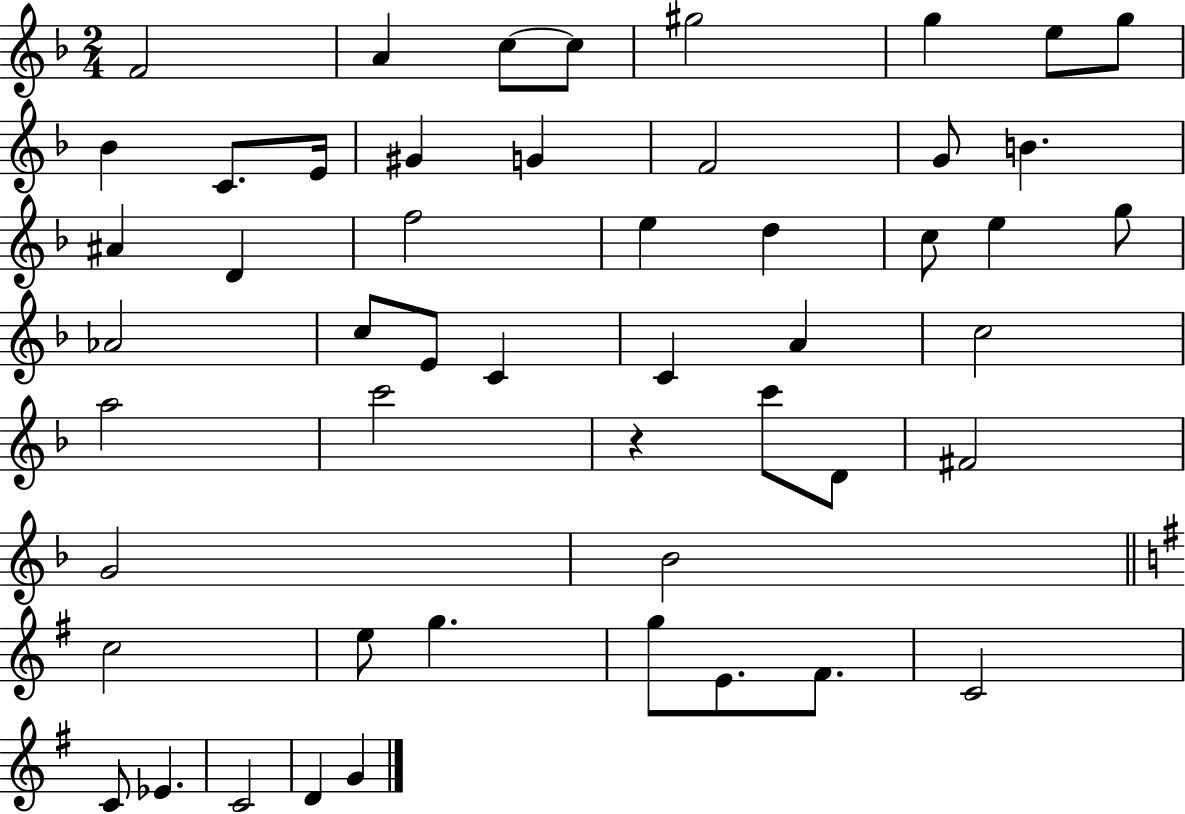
{
  \clef treble
  \numericTimeSignature
  \time 2/4
  \key f \major
  f'2 | a'4 c''8~ c''8 | gis''2 | g''4 e''8 g''8 | \break bes'4 c'8. e'16 | gis'4 g'4 | f'2 | g'8 b'4. | \break ais'4 d'4 | f''2 | e''4 d''4 | c''8 e''4 g''8 | \break aes'2 | c''8 e'8 c'4 | c'4 a'4 | c''2 | \break a''2 | c'''2 | r4 c'''8 d'8 | fis'2 | \break g'2 | bes'2 | \bar "||" \break \key g \major c''2 | e''8 g''4. | g''8 e'8. fis'8. | c'2 | \break c'8 ees'4. | c'2 | d'4 g'4 | \bar "|."
}